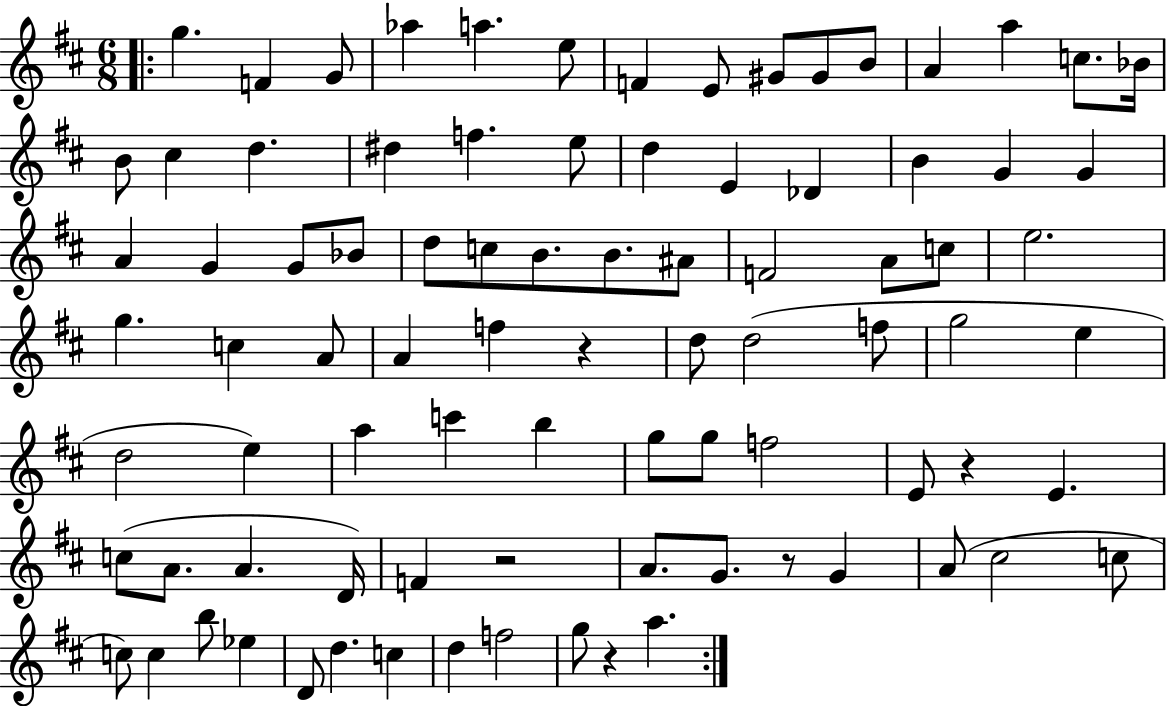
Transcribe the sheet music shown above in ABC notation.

X:1
T:
M:6/8
L:1/8
K:D
|: g3 =F2 G | _a2 =a3 e | =F2 E ^G ^G B | A2 a2 =c3/2 _B/2 |
B c2 d3 | ^d2 =f3 e | d2 E2 _D2 | B2 G2 G2 |
A2 G2 G _B | d =c B3/2 B3/2 ^A | =F4 A =c | e6 |
g3 =c2 A | A2 =f2 z2 | d (d4 =f | g4 e2 |
d4 e2) | a2 =c'2 b2 | g g =f4 | E z2 E3 |
(=c A3/2 A3 D/2) | =F2 z4 | A3/2 G3/2 z G2 | (A c4 =c |
=c) =c2 b _e2 | D d3 =c2 | d2 =f4 | g z2 a3 :|